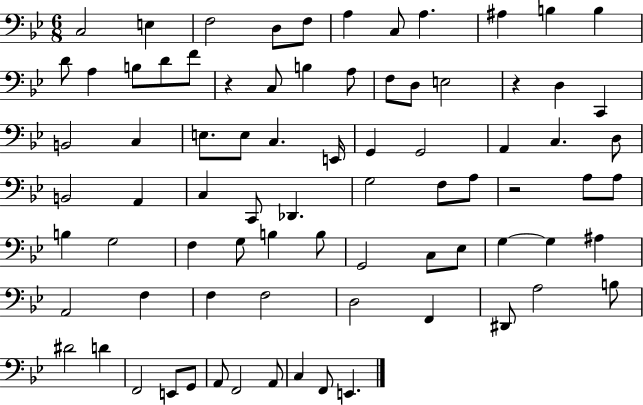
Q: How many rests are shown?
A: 3